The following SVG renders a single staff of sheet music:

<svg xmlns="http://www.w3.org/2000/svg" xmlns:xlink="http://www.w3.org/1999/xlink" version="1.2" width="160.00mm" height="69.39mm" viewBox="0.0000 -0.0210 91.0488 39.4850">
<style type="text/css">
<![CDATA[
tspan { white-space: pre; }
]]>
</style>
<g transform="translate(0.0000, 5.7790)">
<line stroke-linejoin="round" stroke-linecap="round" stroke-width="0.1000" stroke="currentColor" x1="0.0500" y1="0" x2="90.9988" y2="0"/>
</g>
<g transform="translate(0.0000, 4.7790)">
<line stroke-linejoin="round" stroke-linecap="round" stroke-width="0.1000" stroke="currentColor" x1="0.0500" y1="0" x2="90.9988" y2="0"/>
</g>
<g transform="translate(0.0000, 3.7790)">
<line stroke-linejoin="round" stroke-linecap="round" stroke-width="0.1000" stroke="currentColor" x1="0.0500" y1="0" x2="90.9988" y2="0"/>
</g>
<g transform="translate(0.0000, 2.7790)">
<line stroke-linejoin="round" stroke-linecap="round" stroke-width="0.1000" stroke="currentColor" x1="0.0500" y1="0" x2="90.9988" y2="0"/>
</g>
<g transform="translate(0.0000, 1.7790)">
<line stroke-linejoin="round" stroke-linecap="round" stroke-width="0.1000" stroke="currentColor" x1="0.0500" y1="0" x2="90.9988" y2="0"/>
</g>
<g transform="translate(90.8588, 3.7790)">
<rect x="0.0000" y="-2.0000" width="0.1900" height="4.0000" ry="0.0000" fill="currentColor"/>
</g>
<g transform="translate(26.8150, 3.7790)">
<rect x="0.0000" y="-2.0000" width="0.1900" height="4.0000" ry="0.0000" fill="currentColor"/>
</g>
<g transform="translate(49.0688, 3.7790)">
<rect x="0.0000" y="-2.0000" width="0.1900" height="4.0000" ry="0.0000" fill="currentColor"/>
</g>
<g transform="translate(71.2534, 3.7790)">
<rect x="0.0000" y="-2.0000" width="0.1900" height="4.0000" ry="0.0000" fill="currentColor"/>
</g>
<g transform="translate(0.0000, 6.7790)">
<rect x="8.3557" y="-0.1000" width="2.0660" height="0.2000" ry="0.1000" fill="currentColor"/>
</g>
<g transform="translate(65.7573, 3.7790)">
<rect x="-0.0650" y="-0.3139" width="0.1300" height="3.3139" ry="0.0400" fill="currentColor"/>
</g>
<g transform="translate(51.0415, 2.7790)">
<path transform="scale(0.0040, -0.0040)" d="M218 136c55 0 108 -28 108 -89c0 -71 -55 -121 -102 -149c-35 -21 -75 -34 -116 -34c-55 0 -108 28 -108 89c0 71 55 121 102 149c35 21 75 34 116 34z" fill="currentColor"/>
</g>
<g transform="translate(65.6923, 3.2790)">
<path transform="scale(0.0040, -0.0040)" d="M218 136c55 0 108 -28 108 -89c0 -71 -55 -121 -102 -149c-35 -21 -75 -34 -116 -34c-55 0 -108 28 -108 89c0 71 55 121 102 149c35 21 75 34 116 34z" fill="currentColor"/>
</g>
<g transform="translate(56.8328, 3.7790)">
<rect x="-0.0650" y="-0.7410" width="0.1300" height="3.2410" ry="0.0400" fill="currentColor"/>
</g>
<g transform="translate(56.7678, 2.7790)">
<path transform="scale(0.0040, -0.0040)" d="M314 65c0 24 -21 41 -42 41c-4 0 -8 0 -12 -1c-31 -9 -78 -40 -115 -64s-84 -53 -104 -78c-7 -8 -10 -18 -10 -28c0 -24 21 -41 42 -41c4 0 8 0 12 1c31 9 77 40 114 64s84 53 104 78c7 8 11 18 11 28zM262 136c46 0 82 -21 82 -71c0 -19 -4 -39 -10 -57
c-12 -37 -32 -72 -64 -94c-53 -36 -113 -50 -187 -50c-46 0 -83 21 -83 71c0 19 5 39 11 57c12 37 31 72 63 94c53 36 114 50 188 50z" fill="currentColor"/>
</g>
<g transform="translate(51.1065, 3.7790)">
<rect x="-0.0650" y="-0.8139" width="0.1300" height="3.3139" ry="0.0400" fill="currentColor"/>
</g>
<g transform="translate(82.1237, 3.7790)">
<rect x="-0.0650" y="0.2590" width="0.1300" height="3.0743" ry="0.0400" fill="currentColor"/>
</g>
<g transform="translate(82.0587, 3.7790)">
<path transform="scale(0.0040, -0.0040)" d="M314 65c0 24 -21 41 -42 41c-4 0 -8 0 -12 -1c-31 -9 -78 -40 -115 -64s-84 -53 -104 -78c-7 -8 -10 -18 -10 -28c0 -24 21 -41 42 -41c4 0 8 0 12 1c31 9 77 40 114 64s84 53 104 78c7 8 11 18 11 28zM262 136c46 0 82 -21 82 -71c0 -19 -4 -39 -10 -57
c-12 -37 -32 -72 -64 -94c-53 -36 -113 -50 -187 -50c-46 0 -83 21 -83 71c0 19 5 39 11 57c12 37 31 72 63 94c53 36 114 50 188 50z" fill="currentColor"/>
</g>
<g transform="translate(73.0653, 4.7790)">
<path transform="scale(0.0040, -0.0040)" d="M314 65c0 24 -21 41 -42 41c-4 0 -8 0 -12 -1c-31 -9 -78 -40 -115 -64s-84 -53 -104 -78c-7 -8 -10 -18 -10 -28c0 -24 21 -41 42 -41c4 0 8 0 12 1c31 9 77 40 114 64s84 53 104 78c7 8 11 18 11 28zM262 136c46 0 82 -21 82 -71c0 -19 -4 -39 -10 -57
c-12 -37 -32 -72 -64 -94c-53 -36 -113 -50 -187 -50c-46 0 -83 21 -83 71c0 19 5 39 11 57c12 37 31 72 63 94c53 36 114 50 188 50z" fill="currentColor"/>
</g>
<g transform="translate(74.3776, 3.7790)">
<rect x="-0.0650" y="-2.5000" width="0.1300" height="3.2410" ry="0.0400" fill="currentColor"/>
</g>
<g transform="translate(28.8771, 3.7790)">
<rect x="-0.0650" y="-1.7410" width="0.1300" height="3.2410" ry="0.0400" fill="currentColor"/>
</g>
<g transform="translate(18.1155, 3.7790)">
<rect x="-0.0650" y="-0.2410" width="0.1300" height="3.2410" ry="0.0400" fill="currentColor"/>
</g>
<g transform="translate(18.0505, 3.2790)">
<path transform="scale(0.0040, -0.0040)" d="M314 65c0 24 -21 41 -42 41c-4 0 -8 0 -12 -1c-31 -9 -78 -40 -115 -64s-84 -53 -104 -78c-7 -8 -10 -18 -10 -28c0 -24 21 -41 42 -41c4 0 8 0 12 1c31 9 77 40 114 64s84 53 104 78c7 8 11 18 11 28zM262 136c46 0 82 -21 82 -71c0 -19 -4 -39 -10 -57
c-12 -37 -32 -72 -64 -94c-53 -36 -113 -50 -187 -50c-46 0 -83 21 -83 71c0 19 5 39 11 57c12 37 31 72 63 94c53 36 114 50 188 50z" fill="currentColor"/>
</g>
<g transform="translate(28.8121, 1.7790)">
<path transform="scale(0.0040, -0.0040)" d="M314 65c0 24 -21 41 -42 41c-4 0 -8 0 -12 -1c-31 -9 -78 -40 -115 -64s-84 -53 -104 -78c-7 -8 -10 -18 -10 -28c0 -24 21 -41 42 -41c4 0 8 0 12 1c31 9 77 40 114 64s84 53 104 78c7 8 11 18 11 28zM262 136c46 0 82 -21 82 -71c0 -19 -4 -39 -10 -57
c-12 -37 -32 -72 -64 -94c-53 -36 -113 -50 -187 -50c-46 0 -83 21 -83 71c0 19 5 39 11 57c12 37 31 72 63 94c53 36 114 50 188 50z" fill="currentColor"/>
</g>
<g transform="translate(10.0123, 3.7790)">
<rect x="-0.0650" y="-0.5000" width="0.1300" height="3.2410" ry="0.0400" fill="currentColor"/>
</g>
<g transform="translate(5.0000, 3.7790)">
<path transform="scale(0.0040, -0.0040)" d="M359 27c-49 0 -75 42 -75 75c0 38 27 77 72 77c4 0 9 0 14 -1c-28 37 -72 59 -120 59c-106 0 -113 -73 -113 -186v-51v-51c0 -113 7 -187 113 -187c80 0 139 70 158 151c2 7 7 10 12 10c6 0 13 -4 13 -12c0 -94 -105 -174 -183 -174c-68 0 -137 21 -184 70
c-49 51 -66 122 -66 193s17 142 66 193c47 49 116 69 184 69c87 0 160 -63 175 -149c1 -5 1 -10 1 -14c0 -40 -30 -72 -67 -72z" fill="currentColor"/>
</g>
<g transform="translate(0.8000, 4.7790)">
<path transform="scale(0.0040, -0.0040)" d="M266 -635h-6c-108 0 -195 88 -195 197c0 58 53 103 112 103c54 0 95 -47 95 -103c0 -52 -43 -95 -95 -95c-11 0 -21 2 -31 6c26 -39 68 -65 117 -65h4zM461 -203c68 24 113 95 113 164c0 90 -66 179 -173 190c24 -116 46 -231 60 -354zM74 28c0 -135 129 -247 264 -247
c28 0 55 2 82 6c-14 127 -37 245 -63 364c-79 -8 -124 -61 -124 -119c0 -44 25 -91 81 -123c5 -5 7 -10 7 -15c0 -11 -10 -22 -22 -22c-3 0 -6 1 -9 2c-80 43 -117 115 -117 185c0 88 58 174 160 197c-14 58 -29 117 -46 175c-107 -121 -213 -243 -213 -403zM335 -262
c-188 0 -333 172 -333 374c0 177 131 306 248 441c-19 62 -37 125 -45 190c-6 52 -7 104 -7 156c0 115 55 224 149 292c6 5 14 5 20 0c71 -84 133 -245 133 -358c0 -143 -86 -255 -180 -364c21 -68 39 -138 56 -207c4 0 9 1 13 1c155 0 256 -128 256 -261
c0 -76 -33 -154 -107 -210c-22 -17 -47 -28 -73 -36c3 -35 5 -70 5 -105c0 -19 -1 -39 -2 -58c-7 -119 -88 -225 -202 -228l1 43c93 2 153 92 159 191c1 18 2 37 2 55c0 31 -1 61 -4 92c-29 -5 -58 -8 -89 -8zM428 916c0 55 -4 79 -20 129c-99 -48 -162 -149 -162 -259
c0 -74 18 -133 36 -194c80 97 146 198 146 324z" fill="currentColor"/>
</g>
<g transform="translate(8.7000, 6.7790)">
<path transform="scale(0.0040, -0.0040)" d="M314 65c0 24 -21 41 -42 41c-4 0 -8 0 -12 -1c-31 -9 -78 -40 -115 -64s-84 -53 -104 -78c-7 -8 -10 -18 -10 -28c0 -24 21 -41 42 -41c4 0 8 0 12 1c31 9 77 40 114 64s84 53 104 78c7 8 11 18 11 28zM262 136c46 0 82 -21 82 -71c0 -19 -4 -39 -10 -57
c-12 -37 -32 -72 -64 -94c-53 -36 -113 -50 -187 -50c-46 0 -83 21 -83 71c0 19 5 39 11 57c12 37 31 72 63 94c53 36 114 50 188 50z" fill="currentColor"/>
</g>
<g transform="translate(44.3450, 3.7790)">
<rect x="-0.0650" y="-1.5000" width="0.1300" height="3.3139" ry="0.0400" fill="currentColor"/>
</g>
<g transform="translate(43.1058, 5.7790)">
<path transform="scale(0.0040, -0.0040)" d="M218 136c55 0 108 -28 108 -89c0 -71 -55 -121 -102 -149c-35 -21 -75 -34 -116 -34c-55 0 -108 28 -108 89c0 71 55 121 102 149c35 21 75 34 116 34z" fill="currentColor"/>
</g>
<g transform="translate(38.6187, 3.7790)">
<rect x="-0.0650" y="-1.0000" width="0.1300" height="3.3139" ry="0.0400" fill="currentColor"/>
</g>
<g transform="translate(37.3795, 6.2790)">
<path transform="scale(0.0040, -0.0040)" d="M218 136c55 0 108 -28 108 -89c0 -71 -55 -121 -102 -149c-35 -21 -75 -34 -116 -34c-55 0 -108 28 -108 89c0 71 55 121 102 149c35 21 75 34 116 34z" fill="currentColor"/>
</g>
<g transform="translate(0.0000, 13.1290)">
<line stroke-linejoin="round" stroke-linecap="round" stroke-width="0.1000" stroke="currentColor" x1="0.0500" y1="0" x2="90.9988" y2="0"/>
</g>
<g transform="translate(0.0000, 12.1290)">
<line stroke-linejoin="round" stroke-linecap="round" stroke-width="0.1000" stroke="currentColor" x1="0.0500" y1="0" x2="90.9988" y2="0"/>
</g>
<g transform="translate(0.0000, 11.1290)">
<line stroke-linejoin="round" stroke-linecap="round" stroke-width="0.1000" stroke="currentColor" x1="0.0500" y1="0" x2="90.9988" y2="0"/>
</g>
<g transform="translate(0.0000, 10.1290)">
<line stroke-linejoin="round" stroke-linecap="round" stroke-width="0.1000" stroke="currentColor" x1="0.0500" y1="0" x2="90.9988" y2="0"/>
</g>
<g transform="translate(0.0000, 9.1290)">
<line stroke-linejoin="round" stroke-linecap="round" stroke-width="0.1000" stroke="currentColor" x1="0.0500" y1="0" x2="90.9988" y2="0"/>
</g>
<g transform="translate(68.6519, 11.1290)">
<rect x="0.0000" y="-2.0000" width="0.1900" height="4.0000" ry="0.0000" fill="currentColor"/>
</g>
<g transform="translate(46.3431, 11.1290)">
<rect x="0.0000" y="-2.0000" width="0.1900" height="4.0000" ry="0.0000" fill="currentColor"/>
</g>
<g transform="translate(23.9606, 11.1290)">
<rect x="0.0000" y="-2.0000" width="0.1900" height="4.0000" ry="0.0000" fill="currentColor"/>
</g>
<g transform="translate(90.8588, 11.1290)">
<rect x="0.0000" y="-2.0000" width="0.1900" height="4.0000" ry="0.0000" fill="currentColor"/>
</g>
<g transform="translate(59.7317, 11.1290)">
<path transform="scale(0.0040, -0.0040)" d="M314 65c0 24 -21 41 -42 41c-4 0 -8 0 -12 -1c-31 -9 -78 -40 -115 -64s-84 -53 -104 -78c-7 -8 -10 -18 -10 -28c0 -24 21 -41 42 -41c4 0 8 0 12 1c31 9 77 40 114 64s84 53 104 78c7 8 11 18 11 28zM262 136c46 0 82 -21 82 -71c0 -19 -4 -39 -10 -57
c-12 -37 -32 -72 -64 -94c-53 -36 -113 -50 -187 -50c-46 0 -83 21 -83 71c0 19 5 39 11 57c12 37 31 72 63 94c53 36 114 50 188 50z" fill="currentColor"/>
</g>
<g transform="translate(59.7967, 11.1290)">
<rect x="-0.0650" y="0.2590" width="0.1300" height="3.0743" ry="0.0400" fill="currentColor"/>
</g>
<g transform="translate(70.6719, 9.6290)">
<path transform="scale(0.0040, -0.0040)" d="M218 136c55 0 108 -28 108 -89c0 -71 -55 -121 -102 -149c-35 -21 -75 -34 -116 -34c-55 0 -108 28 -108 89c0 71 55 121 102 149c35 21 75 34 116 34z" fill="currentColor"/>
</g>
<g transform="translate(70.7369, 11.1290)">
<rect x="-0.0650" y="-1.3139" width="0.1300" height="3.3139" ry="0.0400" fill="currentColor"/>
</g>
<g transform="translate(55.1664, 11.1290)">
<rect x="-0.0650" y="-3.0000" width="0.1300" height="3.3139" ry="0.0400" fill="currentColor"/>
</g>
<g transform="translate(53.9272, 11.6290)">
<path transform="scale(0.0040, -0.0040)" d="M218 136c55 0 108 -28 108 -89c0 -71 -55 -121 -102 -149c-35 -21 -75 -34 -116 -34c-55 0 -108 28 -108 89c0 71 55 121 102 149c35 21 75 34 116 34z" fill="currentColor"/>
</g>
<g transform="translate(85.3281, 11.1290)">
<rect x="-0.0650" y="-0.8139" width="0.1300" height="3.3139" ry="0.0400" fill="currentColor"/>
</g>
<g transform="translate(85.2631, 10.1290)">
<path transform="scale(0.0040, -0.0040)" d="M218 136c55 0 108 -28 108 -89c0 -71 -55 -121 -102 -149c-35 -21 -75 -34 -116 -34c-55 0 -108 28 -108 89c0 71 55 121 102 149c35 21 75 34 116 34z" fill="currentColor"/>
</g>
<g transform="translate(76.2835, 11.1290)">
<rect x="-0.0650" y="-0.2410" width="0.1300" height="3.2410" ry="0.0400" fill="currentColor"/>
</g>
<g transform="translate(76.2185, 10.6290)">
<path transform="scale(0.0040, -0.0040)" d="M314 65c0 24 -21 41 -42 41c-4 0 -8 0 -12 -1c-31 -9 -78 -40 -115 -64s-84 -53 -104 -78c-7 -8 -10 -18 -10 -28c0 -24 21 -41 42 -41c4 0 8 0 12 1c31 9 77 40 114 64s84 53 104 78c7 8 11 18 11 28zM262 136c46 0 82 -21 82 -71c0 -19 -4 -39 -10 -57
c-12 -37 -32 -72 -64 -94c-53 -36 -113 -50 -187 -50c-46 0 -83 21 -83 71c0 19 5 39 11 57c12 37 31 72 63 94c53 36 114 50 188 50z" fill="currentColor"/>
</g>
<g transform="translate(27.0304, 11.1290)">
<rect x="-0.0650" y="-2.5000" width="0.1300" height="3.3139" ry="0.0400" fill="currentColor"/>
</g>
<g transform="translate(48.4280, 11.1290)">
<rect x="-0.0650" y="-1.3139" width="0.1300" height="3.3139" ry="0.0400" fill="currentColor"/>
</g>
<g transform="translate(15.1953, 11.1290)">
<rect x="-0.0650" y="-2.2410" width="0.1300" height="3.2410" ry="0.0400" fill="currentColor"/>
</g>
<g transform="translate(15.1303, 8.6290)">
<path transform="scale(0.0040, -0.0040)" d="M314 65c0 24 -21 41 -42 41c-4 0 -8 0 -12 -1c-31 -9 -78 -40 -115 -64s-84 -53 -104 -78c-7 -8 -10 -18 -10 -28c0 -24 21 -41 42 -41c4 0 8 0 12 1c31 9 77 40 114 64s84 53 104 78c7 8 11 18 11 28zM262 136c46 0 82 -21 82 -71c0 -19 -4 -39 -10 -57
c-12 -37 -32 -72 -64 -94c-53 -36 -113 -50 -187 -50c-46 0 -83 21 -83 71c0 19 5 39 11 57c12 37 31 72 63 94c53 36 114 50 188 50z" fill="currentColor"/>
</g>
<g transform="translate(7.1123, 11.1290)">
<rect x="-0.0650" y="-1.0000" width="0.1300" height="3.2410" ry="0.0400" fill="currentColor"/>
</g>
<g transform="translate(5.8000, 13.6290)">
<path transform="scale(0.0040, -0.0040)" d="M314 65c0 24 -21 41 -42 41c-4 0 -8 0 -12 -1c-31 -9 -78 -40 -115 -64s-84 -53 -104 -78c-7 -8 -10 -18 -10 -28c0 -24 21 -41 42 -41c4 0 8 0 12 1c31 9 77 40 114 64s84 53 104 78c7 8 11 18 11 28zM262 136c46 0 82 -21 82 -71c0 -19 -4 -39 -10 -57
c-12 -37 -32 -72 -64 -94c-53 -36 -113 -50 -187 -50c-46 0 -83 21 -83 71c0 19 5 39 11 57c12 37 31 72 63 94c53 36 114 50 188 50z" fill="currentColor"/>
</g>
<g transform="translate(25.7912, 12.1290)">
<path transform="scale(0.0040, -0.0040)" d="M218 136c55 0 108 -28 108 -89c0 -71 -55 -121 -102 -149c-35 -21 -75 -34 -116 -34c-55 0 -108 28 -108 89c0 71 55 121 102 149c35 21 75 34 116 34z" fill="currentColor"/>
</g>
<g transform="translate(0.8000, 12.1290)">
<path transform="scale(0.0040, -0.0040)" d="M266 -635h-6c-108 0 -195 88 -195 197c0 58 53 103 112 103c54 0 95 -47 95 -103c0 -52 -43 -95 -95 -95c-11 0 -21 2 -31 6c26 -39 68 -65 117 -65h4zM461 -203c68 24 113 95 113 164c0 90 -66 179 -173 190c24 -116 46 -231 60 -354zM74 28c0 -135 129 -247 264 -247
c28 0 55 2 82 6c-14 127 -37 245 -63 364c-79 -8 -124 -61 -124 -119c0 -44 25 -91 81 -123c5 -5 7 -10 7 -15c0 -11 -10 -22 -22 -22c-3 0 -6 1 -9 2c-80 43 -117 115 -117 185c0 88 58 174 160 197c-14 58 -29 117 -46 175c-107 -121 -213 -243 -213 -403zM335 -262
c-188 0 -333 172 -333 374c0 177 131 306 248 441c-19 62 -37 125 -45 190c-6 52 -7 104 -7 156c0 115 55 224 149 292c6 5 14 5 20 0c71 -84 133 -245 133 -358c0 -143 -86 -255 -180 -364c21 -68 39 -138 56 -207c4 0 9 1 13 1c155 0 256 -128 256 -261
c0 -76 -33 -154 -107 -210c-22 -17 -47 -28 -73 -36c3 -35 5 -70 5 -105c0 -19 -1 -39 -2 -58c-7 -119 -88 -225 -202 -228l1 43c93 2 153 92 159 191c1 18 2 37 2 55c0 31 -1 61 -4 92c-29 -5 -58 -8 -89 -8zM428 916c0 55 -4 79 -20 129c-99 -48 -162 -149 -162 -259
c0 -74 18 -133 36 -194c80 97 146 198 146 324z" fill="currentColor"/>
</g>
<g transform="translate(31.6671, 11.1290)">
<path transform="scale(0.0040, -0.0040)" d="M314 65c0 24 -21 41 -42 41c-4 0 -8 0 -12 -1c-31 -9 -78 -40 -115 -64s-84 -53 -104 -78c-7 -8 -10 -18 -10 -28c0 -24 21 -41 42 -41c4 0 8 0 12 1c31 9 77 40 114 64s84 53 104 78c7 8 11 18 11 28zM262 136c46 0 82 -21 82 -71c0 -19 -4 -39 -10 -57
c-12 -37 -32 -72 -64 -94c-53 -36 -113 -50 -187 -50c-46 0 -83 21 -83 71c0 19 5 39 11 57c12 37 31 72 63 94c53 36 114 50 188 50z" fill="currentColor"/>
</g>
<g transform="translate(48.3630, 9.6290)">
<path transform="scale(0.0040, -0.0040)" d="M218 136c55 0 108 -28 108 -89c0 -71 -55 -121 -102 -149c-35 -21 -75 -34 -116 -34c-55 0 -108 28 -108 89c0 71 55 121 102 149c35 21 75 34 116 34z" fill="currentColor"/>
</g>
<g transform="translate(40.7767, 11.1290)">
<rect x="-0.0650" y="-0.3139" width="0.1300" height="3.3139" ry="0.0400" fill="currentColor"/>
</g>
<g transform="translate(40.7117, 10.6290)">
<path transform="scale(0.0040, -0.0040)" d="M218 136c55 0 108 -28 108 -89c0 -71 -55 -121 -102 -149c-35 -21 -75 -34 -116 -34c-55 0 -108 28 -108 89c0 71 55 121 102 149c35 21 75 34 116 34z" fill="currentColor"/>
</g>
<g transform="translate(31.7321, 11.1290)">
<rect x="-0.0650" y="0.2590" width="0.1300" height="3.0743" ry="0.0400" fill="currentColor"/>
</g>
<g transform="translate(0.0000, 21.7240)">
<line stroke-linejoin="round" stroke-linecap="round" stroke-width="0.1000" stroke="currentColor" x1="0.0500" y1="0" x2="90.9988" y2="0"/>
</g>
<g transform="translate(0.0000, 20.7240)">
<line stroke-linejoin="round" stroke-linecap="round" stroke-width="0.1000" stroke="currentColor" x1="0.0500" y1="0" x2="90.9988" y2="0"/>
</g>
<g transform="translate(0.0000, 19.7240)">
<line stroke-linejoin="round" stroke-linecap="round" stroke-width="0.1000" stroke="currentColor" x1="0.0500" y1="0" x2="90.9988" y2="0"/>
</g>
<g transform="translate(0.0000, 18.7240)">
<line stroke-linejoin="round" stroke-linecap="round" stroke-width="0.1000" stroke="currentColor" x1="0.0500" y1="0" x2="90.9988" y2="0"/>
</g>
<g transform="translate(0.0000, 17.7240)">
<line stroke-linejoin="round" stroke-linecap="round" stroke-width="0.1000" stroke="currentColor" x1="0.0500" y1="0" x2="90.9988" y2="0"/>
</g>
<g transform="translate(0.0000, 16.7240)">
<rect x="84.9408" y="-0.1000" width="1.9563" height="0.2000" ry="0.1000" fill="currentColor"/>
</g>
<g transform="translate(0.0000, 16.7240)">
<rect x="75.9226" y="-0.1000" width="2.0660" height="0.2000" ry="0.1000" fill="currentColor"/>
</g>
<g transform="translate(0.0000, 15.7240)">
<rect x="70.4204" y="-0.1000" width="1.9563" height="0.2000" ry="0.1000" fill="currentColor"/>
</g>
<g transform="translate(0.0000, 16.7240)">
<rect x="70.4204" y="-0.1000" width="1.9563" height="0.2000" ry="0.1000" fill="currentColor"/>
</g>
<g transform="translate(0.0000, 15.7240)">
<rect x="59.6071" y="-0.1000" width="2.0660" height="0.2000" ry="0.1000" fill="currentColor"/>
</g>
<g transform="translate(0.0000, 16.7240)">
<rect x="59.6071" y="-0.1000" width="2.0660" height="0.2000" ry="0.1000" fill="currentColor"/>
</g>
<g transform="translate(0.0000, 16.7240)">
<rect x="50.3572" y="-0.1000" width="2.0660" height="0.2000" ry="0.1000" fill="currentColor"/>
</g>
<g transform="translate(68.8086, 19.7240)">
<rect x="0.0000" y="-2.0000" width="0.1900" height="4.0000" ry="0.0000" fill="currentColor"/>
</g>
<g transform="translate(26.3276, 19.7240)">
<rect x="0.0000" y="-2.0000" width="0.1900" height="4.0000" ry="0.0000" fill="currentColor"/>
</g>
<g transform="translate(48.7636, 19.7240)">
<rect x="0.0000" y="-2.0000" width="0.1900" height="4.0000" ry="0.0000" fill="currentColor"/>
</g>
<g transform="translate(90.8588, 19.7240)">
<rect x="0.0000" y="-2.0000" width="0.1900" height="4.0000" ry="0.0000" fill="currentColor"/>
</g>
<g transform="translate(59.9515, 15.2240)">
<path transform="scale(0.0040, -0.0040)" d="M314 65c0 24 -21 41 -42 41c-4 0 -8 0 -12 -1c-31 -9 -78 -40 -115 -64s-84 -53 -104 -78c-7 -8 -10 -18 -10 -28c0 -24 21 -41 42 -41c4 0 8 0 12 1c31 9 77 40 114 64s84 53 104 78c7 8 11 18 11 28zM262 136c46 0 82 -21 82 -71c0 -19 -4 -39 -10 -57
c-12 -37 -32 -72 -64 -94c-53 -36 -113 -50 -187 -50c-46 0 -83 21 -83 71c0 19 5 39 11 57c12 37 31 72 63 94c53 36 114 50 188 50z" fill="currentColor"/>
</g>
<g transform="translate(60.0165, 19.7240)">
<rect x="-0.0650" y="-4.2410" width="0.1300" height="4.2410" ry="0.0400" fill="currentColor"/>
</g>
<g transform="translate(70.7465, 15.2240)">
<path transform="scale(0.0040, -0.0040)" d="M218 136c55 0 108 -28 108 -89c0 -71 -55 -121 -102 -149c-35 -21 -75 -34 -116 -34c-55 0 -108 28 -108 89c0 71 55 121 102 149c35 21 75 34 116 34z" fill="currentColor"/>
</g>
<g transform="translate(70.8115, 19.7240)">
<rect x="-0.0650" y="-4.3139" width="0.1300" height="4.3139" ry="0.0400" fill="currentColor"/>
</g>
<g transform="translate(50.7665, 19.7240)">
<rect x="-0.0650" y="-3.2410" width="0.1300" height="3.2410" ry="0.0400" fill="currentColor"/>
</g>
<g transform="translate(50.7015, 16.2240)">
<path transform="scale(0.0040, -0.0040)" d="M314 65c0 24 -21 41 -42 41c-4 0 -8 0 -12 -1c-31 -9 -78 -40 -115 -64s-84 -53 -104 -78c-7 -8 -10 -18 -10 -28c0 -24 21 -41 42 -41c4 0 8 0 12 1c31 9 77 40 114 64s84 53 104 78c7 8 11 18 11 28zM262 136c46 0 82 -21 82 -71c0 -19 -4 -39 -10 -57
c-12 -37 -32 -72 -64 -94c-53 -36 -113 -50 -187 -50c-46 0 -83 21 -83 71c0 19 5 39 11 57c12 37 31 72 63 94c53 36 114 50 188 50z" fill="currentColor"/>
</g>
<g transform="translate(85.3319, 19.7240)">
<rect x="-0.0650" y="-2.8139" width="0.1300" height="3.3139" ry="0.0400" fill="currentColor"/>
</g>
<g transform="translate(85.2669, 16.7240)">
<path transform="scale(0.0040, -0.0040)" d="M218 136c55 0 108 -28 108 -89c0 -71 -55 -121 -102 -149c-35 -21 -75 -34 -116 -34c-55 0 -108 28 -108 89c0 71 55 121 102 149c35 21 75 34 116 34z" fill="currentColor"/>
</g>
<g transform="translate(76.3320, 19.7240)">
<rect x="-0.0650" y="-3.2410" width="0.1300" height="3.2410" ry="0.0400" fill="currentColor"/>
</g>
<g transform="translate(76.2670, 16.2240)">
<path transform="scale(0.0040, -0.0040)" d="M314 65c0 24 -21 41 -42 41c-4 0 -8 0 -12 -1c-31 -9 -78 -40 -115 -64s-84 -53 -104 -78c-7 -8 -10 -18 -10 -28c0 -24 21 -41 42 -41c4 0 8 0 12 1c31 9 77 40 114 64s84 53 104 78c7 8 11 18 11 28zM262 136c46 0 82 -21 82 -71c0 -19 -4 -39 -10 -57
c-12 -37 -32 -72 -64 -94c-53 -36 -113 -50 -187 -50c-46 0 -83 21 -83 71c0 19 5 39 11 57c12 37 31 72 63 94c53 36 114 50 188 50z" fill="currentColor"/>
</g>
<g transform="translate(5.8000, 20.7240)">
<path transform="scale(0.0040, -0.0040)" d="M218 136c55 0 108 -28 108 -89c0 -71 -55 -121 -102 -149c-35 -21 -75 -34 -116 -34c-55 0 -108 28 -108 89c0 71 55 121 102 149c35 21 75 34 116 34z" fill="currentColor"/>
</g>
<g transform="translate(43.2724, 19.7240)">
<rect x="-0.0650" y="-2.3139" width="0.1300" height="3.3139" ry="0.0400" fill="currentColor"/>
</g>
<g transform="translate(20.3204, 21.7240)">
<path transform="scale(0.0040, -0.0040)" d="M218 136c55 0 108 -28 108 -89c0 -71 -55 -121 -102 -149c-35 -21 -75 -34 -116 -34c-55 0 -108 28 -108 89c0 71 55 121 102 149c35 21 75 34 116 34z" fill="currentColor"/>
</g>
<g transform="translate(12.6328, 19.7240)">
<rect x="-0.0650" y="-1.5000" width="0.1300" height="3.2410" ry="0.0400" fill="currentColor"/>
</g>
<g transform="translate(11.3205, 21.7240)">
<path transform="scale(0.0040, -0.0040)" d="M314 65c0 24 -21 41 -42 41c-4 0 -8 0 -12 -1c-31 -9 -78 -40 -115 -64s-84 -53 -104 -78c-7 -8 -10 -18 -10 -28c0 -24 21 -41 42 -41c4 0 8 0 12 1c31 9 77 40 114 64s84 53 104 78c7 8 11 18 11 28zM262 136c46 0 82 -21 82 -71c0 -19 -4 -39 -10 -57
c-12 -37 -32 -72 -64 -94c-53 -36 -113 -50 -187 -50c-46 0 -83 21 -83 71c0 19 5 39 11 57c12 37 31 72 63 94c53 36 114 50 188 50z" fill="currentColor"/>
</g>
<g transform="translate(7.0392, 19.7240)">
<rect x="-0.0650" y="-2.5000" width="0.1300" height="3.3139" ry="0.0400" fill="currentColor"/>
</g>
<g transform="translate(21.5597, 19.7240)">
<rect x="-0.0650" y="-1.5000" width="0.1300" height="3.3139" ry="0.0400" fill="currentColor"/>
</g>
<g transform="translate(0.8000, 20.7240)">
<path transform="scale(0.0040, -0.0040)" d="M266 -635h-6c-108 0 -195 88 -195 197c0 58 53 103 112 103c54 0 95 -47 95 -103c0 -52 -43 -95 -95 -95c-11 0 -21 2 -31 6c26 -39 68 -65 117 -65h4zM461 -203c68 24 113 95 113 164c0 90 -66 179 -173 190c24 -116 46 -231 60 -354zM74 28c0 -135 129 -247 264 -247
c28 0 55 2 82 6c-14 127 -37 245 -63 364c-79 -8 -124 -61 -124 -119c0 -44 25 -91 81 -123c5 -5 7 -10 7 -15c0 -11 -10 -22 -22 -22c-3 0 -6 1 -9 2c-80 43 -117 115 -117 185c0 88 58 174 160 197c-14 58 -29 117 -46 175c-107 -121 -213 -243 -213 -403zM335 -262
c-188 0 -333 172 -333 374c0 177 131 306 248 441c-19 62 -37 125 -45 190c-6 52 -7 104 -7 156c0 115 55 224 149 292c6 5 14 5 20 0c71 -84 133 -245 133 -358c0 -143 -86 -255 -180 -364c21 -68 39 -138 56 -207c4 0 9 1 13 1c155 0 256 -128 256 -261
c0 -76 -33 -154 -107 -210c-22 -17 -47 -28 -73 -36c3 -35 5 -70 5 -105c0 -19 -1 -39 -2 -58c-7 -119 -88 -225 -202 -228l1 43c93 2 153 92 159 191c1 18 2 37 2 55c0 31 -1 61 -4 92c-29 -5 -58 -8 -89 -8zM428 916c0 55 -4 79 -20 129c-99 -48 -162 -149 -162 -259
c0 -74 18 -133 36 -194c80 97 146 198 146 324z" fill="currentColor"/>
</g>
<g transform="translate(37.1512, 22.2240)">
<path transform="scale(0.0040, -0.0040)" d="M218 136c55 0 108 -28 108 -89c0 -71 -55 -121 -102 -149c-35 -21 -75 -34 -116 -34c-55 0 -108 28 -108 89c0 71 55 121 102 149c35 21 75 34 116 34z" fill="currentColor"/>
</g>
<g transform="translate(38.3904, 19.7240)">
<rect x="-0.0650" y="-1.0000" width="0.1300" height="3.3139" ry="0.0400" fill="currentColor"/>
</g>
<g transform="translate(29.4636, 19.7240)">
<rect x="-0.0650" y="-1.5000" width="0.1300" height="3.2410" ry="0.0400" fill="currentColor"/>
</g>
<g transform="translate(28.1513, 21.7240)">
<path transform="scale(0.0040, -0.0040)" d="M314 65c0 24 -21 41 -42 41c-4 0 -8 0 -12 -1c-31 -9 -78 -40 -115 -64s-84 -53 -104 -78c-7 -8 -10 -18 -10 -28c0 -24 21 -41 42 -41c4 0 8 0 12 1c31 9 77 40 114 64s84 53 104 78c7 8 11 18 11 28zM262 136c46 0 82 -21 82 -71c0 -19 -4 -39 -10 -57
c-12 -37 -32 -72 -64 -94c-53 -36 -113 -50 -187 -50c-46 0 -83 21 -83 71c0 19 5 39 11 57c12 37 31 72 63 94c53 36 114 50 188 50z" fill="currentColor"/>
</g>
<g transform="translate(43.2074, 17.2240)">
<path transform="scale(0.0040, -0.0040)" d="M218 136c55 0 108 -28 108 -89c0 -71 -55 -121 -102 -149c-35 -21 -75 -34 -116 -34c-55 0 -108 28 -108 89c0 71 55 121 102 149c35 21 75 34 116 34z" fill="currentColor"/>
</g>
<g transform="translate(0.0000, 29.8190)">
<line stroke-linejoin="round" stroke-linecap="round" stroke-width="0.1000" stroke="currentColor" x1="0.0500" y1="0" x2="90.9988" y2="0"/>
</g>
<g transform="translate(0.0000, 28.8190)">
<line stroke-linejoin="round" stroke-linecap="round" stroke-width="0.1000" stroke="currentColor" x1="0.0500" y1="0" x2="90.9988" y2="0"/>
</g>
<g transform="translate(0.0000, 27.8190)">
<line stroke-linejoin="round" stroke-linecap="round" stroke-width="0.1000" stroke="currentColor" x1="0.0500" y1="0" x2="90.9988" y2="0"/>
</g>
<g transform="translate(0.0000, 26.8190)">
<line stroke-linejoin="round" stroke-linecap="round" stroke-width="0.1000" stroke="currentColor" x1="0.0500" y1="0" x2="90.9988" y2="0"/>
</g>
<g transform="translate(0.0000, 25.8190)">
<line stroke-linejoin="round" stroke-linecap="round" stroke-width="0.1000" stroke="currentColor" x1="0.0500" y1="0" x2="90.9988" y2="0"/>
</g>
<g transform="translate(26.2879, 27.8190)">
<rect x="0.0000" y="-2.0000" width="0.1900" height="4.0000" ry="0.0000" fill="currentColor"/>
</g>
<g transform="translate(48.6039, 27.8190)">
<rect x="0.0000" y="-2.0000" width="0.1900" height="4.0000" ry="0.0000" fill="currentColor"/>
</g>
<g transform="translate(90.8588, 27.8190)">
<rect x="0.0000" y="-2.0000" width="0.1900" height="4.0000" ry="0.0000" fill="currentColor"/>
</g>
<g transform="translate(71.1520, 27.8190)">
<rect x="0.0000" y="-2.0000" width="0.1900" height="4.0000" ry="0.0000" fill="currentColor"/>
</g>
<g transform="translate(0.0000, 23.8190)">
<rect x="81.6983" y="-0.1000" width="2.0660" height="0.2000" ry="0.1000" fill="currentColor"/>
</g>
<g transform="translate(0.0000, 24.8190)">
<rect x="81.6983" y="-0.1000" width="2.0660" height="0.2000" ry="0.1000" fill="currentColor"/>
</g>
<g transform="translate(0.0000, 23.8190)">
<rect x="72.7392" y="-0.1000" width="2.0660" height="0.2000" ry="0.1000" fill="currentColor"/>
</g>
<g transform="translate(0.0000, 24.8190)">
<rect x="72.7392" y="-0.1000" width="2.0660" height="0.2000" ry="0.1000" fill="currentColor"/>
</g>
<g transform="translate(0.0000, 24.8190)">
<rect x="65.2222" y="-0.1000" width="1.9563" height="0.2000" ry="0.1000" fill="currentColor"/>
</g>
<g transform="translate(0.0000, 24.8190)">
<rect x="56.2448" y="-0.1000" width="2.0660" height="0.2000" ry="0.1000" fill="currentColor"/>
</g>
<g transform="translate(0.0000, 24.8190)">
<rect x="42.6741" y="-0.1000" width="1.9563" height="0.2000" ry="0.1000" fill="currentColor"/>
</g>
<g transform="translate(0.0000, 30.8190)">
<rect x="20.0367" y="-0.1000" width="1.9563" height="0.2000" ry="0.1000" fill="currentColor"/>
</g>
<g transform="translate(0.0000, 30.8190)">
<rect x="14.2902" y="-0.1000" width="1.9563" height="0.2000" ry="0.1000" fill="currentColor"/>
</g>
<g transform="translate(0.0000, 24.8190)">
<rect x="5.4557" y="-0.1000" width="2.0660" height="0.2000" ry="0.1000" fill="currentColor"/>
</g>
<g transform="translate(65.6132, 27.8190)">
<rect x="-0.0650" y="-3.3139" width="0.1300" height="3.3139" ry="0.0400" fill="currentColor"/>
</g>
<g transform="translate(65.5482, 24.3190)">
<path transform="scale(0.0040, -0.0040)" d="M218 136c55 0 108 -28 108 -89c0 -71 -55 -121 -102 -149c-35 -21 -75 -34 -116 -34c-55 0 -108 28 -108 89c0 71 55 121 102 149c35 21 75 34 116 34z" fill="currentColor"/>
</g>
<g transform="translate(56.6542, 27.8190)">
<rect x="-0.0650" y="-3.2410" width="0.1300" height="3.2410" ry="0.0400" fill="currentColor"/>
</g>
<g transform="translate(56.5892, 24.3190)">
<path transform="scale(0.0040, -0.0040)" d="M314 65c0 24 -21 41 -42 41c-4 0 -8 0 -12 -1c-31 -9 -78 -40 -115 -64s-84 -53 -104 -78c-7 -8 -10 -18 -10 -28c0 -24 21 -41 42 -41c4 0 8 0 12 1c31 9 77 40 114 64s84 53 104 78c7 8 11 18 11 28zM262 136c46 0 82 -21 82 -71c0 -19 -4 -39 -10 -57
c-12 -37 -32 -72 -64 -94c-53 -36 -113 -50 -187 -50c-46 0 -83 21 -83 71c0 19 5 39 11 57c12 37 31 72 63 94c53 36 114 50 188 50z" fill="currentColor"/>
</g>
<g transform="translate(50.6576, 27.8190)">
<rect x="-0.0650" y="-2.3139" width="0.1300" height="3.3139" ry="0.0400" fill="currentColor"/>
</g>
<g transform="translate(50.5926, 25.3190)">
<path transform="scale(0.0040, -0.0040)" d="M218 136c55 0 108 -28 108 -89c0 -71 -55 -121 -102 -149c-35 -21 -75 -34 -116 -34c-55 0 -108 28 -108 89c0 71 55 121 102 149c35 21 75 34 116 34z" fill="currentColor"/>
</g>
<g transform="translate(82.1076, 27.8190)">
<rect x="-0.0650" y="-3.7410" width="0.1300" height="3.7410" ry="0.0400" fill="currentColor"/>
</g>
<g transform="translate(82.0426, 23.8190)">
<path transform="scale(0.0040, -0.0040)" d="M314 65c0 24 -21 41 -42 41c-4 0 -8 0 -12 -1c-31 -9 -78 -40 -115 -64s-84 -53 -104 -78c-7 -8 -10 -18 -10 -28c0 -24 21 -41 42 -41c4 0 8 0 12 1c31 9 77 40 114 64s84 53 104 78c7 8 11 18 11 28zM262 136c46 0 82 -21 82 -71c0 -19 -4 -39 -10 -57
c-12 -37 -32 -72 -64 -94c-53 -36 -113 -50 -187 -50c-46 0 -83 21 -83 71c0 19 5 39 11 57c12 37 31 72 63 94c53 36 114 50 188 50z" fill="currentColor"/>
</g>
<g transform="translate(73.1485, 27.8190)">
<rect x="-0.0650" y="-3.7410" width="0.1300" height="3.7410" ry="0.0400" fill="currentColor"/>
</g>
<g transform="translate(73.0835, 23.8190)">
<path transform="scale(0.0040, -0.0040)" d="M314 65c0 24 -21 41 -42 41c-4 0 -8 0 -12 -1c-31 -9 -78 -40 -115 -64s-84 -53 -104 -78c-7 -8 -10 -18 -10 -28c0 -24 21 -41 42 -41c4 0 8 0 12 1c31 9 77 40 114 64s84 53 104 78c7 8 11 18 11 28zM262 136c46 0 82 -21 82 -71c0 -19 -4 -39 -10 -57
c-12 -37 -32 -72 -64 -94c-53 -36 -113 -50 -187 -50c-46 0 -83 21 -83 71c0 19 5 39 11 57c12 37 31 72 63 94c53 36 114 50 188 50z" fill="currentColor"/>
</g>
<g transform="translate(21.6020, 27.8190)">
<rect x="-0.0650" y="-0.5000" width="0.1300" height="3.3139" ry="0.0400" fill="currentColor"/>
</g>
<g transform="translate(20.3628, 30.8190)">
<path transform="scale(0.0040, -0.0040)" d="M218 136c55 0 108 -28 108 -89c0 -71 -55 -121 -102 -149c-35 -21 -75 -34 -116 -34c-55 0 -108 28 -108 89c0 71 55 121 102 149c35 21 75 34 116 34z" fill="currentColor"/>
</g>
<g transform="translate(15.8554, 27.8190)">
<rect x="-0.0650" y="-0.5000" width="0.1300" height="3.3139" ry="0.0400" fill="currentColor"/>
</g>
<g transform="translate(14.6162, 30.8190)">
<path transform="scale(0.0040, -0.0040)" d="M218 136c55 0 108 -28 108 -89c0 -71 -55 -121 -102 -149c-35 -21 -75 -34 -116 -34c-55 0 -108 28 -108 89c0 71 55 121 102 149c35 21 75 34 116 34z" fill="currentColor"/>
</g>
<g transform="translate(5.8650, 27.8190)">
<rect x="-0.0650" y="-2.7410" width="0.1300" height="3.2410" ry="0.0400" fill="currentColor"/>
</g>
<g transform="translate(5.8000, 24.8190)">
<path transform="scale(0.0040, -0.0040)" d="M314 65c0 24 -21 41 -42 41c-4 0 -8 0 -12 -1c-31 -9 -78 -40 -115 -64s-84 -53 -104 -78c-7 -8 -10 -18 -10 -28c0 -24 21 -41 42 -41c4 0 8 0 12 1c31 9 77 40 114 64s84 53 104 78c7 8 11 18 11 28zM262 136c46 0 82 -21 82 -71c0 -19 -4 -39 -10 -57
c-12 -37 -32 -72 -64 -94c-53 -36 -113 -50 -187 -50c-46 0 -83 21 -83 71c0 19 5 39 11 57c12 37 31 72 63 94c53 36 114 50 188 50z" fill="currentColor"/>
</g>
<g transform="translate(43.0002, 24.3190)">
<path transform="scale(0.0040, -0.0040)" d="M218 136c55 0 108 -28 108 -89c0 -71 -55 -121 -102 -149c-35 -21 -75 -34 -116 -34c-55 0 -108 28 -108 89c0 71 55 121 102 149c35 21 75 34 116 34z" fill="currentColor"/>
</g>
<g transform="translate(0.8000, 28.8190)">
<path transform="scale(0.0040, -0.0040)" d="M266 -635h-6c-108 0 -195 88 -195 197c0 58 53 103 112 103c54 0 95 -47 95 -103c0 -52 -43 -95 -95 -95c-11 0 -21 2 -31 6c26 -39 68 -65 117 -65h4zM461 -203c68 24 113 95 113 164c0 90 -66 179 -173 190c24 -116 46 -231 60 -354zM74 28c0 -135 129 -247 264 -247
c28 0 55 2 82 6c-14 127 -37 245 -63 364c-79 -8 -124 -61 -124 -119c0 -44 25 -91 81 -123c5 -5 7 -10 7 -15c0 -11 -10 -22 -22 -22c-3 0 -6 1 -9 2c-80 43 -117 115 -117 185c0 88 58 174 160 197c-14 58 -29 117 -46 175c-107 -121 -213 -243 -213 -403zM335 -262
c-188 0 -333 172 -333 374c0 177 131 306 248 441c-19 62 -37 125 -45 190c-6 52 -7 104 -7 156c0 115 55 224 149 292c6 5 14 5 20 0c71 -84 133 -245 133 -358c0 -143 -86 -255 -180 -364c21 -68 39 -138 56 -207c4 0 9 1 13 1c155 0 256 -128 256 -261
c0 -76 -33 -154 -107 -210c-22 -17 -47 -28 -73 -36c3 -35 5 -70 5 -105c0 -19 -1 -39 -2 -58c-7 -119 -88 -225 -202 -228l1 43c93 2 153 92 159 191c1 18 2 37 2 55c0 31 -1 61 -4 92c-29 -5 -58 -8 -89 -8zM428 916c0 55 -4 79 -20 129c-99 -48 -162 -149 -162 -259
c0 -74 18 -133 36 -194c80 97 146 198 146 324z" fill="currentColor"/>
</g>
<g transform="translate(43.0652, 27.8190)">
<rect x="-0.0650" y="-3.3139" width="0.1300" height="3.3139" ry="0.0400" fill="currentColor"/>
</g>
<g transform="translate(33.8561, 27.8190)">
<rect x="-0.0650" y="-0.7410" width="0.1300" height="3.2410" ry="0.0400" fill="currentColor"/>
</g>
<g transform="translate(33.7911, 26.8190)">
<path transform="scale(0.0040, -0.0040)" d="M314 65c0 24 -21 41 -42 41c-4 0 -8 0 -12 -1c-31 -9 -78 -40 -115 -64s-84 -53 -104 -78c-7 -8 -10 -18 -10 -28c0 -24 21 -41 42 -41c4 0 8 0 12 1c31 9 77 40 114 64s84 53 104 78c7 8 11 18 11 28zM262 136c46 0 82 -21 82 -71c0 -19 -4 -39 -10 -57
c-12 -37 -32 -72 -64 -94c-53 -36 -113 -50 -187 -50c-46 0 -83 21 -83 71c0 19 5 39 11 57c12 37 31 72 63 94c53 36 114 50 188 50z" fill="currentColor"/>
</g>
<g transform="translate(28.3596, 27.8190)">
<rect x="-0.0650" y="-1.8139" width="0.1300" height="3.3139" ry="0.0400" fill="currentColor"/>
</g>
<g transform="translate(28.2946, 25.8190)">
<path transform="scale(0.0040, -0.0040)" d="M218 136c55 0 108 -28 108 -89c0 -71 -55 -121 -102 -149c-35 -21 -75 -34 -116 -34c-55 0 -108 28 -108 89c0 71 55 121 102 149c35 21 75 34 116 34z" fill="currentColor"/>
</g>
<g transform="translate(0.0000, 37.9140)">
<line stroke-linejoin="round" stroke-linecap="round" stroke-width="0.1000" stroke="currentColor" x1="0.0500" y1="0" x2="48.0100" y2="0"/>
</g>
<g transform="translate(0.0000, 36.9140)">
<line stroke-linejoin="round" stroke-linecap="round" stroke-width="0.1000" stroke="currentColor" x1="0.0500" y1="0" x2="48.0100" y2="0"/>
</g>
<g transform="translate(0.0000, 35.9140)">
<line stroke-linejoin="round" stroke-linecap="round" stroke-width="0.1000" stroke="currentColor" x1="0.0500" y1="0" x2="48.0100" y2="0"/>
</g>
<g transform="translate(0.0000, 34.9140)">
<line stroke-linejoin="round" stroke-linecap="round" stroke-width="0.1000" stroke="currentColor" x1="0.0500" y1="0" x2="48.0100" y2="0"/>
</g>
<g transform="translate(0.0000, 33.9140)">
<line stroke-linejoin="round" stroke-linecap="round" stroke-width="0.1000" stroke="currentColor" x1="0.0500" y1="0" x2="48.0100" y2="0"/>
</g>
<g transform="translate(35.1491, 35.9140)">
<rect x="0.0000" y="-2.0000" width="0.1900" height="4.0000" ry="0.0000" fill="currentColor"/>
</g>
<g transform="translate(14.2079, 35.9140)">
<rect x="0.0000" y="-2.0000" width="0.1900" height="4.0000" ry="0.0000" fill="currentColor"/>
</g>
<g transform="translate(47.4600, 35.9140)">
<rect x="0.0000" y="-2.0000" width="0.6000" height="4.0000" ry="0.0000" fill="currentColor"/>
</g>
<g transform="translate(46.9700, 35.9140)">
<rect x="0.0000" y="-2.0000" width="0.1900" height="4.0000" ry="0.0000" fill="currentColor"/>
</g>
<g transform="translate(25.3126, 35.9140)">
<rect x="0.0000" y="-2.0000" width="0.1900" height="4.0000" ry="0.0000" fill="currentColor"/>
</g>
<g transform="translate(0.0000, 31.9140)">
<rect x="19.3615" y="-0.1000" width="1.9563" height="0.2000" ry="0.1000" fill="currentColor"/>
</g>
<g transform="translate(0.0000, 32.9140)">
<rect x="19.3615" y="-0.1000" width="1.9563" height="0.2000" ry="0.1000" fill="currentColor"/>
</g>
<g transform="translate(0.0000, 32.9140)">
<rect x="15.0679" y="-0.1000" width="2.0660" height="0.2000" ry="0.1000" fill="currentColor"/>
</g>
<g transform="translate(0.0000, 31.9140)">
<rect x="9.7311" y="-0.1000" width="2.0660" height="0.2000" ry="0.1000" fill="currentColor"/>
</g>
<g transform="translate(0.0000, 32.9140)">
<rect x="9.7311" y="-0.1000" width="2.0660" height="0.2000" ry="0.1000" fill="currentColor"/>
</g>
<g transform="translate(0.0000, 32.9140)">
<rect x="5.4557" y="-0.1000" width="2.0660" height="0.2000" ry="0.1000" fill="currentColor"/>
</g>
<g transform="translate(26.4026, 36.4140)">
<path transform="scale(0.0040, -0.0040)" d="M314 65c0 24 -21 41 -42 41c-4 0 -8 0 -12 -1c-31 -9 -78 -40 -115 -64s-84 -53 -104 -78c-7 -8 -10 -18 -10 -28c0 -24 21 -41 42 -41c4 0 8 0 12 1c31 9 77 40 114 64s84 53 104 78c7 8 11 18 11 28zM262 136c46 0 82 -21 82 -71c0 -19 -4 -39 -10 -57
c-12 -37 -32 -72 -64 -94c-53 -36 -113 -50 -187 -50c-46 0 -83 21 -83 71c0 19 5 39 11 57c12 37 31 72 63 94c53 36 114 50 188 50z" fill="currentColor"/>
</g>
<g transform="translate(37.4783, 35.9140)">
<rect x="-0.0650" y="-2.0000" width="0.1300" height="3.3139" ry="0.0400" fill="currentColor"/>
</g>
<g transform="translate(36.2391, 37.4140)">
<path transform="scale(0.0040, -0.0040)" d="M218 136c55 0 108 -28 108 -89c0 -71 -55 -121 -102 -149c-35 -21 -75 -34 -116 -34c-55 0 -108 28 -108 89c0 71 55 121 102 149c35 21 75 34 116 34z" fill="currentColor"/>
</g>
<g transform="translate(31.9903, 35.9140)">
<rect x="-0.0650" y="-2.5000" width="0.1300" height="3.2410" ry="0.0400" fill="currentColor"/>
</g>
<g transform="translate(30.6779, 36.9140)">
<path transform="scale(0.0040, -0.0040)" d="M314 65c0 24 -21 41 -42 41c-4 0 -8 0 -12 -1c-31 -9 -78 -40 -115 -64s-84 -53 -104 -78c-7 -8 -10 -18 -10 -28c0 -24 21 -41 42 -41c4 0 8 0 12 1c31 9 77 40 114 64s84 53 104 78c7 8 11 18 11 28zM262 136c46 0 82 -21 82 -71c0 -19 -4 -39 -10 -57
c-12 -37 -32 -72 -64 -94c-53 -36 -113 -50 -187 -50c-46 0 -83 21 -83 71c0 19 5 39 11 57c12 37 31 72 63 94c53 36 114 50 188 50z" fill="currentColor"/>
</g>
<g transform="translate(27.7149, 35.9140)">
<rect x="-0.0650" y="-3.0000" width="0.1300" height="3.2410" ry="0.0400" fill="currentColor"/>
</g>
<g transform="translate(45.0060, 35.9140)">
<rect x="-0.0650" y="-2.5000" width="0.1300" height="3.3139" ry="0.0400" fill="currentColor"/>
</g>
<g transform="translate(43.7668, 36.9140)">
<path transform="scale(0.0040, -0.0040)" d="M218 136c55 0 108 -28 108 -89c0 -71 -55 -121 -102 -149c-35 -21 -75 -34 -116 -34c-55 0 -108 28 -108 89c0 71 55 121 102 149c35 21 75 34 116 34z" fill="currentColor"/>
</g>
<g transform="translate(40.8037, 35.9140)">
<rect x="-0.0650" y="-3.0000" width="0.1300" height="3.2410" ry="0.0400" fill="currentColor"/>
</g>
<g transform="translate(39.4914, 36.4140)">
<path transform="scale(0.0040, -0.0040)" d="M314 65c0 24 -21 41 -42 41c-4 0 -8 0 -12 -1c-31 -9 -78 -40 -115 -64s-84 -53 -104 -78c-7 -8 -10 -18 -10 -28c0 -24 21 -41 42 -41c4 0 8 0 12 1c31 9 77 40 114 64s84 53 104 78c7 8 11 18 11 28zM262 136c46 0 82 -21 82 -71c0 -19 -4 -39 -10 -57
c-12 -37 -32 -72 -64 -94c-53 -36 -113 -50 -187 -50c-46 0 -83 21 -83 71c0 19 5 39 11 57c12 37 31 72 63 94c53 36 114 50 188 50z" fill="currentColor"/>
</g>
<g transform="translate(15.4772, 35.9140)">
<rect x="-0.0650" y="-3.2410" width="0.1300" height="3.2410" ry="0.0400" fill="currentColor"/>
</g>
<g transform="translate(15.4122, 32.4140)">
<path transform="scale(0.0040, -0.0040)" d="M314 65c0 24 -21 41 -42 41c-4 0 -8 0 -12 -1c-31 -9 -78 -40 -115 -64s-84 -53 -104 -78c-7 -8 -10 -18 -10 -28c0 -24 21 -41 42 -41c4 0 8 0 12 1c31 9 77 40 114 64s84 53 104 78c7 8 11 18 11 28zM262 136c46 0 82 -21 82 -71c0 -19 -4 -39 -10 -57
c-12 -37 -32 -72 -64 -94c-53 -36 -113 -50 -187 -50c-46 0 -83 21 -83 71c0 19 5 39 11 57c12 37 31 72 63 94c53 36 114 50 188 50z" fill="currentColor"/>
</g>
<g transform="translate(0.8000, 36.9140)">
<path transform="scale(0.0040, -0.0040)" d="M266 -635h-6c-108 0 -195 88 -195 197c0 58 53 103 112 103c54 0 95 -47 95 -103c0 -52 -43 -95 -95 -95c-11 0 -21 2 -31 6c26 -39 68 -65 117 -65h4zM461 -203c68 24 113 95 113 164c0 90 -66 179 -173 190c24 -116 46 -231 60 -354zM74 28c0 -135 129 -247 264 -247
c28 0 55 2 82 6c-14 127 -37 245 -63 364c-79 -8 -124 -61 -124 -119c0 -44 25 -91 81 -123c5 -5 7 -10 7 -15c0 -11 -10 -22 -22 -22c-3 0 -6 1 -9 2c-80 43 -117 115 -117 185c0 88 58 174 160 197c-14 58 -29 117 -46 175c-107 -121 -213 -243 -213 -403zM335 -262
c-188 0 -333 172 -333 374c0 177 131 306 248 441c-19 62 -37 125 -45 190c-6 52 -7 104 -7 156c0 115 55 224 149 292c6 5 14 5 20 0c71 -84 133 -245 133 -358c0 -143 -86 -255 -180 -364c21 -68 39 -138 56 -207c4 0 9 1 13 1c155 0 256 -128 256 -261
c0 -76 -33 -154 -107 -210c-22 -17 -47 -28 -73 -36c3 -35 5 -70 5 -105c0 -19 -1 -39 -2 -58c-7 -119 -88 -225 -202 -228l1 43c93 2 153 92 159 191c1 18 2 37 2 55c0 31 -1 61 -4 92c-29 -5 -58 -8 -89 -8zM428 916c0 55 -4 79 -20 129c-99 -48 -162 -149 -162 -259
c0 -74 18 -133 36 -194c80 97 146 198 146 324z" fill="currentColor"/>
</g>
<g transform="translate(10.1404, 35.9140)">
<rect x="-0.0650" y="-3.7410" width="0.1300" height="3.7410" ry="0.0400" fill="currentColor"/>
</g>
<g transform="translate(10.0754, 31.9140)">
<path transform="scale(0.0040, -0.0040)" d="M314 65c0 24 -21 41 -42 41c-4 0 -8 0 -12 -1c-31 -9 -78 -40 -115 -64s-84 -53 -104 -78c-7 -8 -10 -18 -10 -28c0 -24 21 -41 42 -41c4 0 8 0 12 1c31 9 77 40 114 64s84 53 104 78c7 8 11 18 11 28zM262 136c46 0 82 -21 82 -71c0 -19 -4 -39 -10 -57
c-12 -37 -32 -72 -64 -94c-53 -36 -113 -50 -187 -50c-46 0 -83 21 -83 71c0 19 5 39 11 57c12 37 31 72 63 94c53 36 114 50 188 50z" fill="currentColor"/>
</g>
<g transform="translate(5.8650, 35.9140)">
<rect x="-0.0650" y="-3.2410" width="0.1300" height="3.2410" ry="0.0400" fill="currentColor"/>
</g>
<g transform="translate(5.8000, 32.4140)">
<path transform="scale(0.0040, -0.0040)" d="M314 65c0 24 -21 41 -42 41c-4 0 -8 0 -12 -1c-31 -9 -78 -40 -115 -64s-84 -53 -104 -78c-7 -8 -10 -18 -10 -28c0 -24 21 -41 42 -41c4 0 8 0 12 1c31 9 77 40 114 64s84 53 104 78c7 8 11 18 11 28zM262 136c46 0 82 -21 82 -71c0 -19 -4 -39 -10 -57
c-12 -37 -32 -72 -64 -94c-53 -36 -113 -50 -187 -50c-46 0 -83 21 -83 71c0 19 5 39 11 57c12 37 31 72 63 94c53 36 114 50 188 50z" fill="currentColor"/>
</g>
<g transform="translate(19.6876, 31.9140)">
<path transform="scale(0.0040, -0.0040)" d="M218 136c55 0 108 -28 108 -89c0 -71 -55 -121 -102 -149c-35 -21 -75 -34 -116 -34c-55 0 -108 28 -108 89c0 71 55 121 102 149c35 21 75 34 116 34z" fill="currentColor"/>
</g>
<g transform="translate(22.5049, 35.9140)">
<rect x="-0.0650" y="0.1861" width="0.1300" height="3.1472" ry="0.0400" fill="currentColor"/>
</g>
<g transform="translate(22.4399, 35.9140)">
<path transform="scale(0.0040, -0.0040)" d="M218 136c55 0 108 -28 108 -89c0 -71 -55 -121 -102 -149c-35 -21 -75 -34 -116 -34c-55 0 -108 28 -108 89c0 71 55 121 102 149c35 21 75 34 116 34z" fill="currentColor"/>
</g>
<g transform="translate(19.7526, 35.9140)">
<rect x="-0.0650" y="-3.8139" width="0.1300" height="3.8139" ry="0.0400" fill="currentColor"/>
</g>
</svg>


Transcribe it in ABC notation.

X:1
T:
M:C
L:1/8
K:C
C4 c4 | f4 D2 E2 | d2 d4 c2 | G4 B4 |
D4 g4 | G2 B4 c2 | e2 A2 B4 | e2 c4 d2 |
G2 E4 E2 | E4 D2 g2 | b4 d'4 | d'2 b4 a2 |
a4 C2 C2 | f2 d4 b2 | g2 b4 b2 | c'4 c'4 |
b4 c'4 | b4 c'2 B2 | A4 G4 | F2 A4 G2 |]